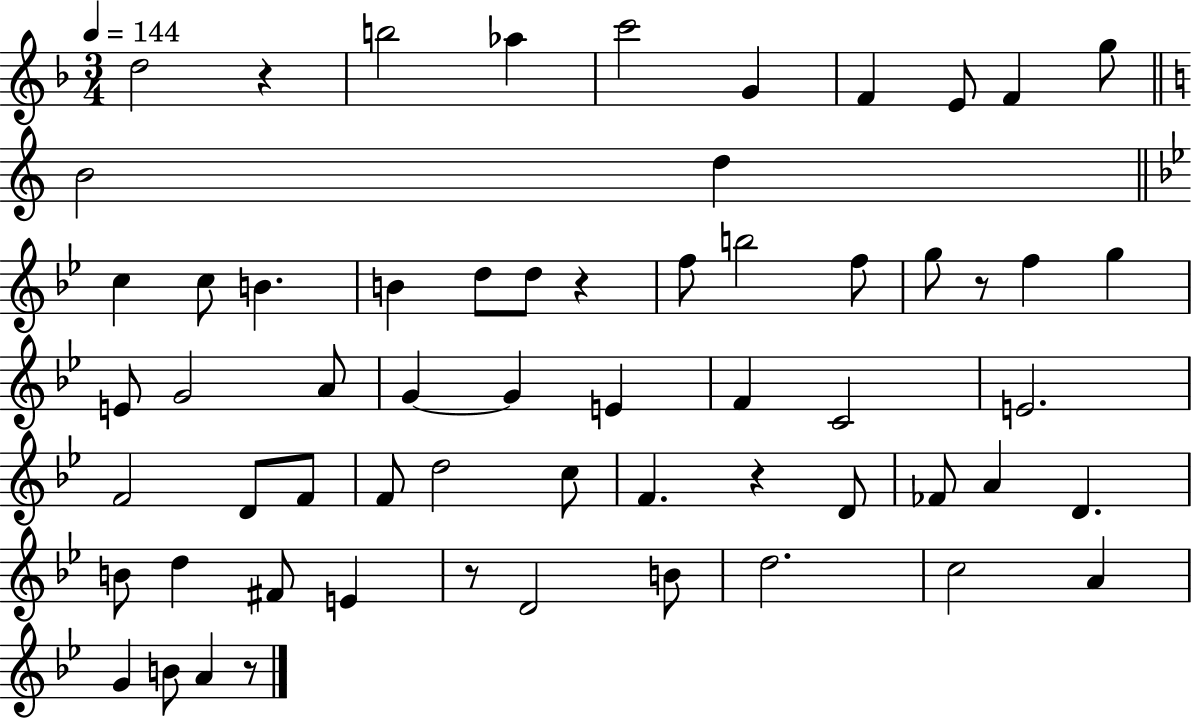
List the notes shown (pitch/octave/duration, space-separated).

D5/h R/q B5/h Ab5/q C6/h G4/q F4/q E4/e F4/q G5/e B4/h D5/q C5/q C5/e B4/q. B4/q D5/e D5/e R/q F5/e B5/h F5/e G5/e R/e F5/q G5/q E4/e G4/h A4/e G4/q G4/q E4/q F4/q C4/h E4/h. F4/h D4/e F4/e F4/e D5/h C5/e F4/q. R/q D4/e Fb4/e A4/q D4/q. B4/e D5/q F#4/e E4/q R/e D4/h B4/e D5/h. C5/h A4/q G4/q B4/e A4/q R/e